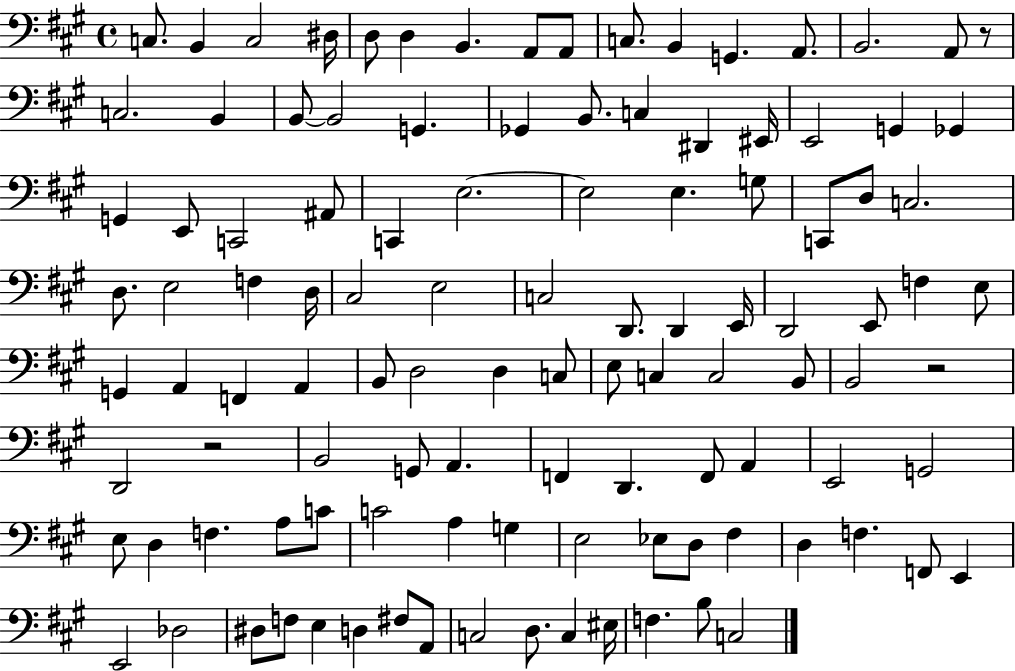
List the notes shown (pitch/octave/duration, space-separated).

C3/e. B2/q C3/h D#3/s D3/e D3/q B2/q. A2/e A2/e C3/e. B2/q G2/q. A2/e. B2/h. A2/e R/e C3/h. B2/q B2/e B2/h G2/q. Gb2/q B2/e. C3/q D#2/q E#2/s E2/h G2/q Gb2/q G2/q E2/e C2/h A#2/e C2/q E3/h. E3/h E3/q. G3/e C2/e D3/e C3/h. D3/e. E3/h F3/q D3/s C#3/h E3/h C3/h D2/e. D2/q E2/s D2/h E2/e F3/q E3/e G2/q A2/q F2/q A2/q B2/e D3/h D3/q C3/e E3/e C3/q C3/h B2/e B2/h R/h D2/h R/h B2/h G2/e A2/q. F2/q D2/q. F2/e A2/q E2/h G2/h E3/e D3/q F3/q. A3/e C4/e C4/h A3/q G3/q E3/h Eb3/e D3/e F#3/q D3/q F3/q. F2/e E2/q E2/h Db3/h D#3/e F3/e E3/q D3/q F#3/e A2/e C3/h D3/e. C3/q E#3/s F3/q. B3/e C3/h